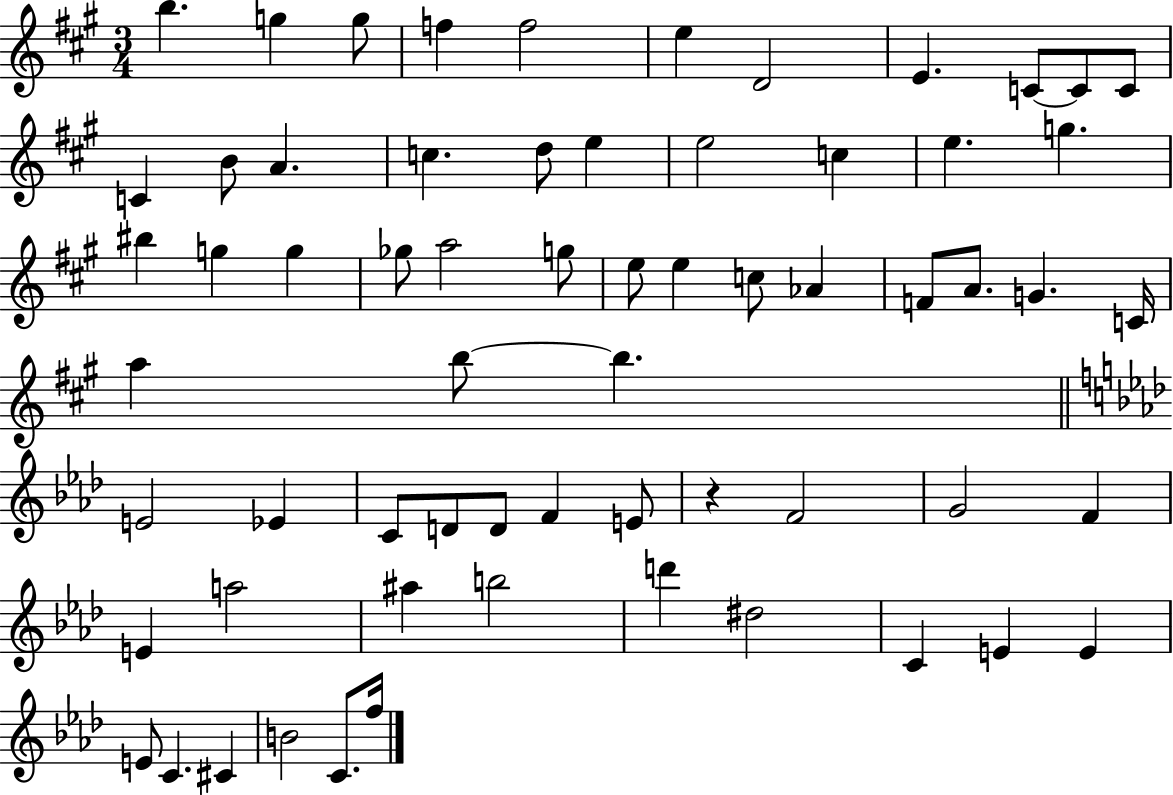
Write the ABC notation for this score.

X:1
T:
M:3/4
L:1/8
K:A
b3 =g2 =g | =f2 =f4 | e2 D4 | E3 =C- =C =C |
=C2 B A3 | =c3 d e2 | e4 =c2 | e3 =g3 |
^b2 =g2 =g2 | _g a4 =g | e e2 =c _A2 | =F A3/2 =G3 =C/2 |
a2 b- b3 ||
K:Ab
=E4 _E2 | C =D =D F2 =E | z2 F4 | G4 F2 |
=E2 =a4 | ^a2 =b4 | =d'2 ^d4 | C2 =E2 =E2 |
=E C3 ^C2 | =B4 C3/2 f/2 |]